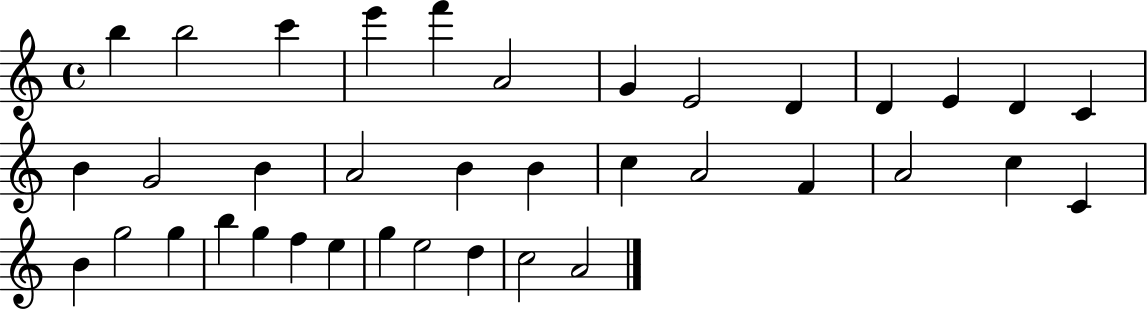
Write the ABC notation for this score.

X:1
T:
M:C
L:1/8
K:C
b2 b4 c'2 | e'2 f'2 A4 | G2 E4 D2 | D2 E2 D2 C2 |
B2 G4 B2 | A4 B2 B2 | c2 A4 F2 | A4 c2 C2 |
B2 g4 g2 | b2 g2 f2 e2 | g2 e4 d2 | c4 A4 |]